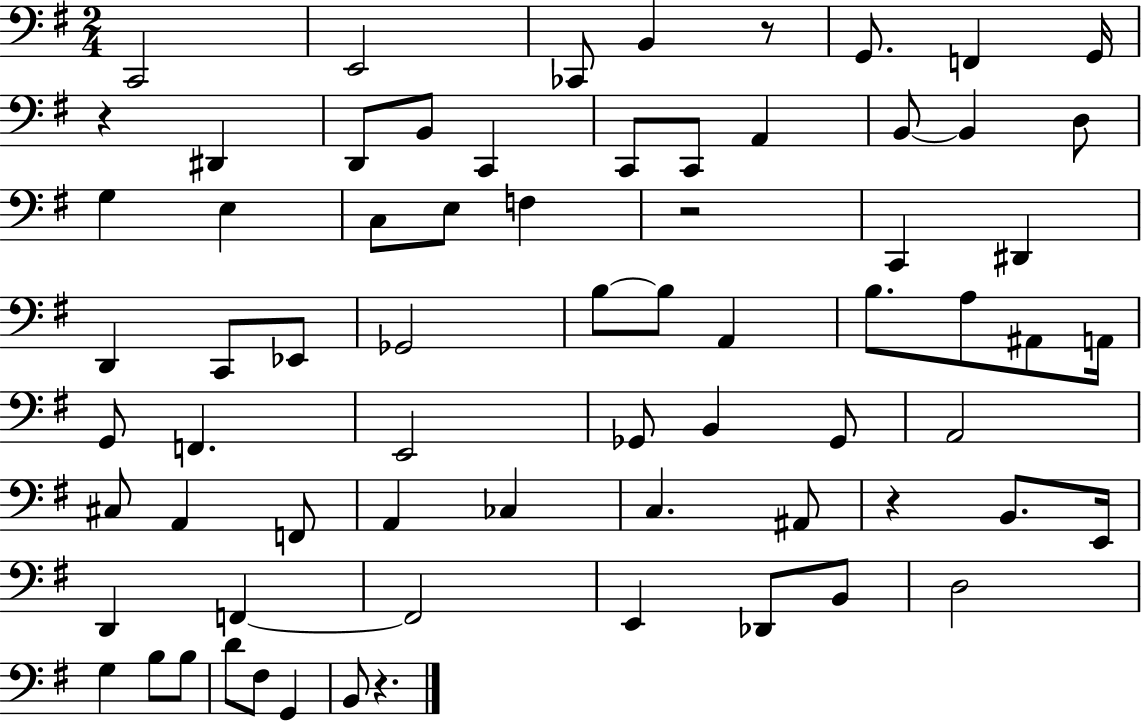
{
  \clef bass
  \numericTimeSignature
  \time 2/4
  \key g \major
  c,2 | e,2 | ces,8 b,4 r8 | g,8. f,4 g,16 | \break r4 dis,4 | d,8 b,8 c,4 | c,8 c,8 a,4 | b,8~ b,4 d8 | \break g4 e4 | c8 e8 f4 | r2 | c,4 dis,4 | \break d,4 c,8 ees,8 | ges,2 | b8~ b8 a,4 | b8. a8 ais,8 a,16 | \break g,8 f,4. | e,2 | ges,8 b,4 ges,8 | a,2 | \break cis8 a,4 f,8 | a,4 ces4 | c4. ais,8 | r4 b,8. e,16 | \break d,4 f,4~ | f,2 | e,4 des,8 b,8 | d2 | \break g4 b8 b8 | d'8 fis8 g,4 | b,8 r4. | \bar "|."
}